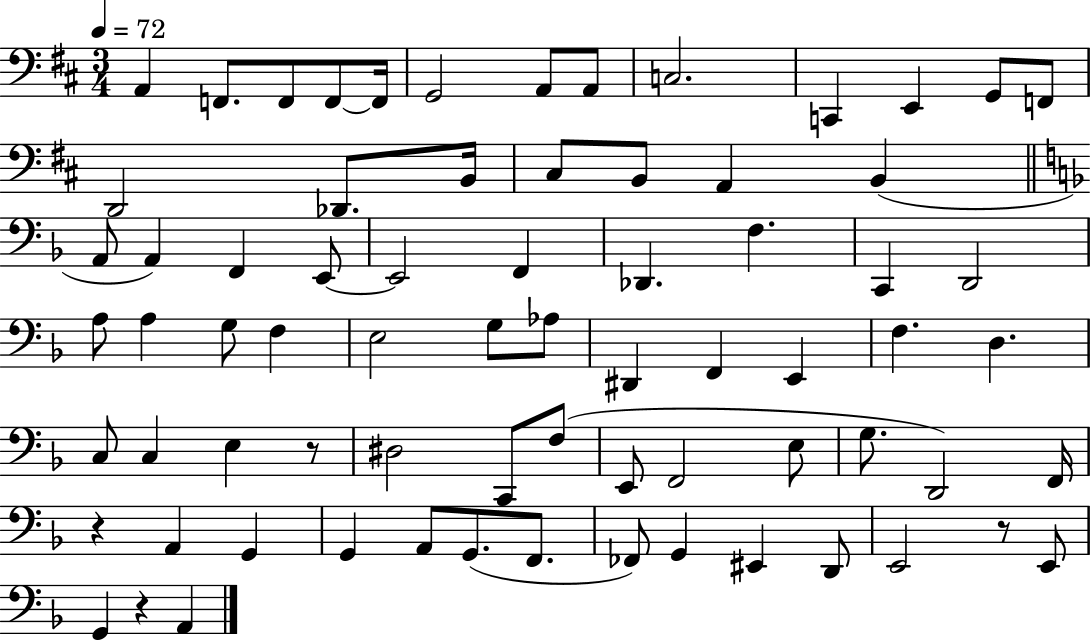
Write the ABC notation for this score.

X:1
T:
M:3/4
L:1/8
Q:1/4=72
K:D clef=bass
A,,2 =F,,3/2 =F,, =F,,- =F,,/2 | G,,4 A,, A,, | =C,6 | =C,,2 E,,2 G,, =F,, |
D,,4 _D,,3/2 B,,/2 | C, B,, A,,2 (B,,2 ||
K:Dm clef=bass
A,, A,,2) F,,2 E,,- | E,,4 F,,2 | _D,,3 F,3 | C,,2 D,,4 |
A, A,2 G, F,2 | E,4 G, _A, | ^D,,2 F,,2 E,,2 | F,3 D,3 |
C, C,2 E,2 z | ^D,4 C,, (F, | E,, F,,4 E, | G,3/2 D,,4) F,,/2 |
z2 A,,2 G,,2 | G,,2 A,, (G,,3/2 F,,3/2 | _F,,) G,,2 ^E,,2 D,, | E,,4 z E,, |
G,,2 z2 A,,2 |]